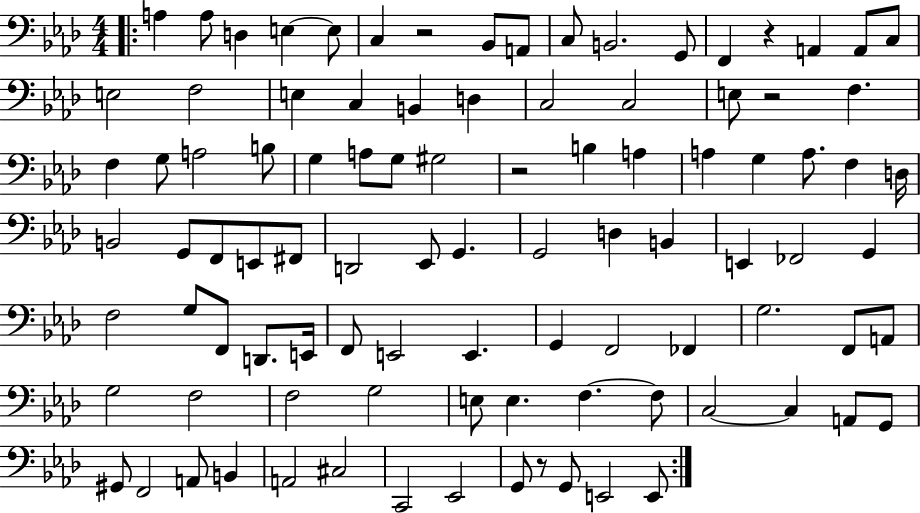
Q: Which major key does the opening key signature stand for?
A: Ab major